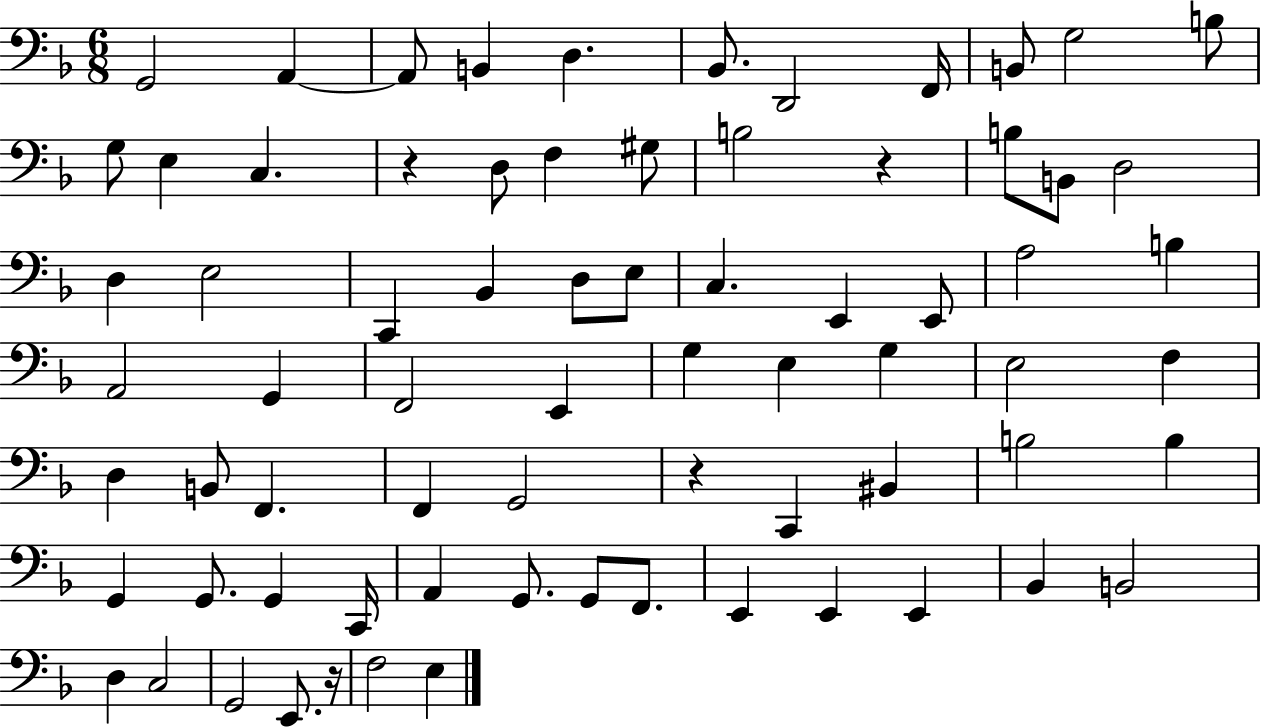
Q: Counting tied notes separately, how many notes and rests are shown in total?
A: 73